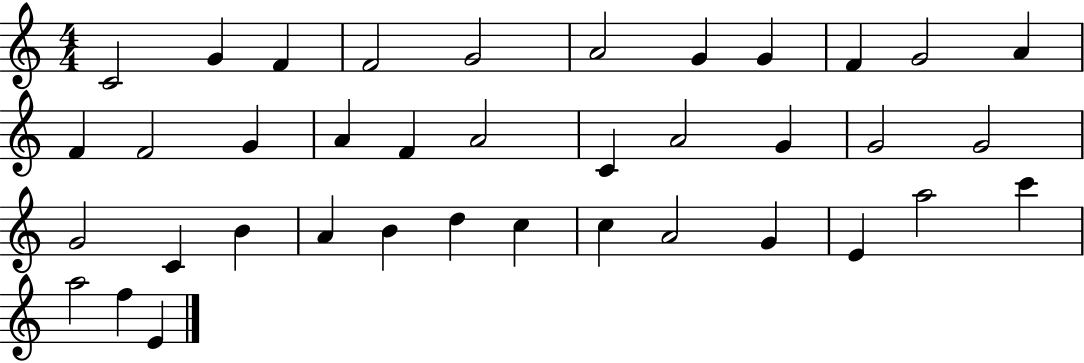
{
  \clef treble
  \numericTimeSignature
  \time 4/4
  \key c \major
  c'2 g'4 f'4 | f'2 g'2 | a'2 g'4 g'4 | f'4 g'2 a'4 | \break f'4 f'2 g'4 | a'4 f'4 a'2 | c'4 a'2 g'4 | g'2 g'2 | \break g'2 c'4 b'4 | a'4 b'4 d''4 c''4 | c''4 a'2 g'4 | e'4 a''2 c'''4 | \break a''2 f''4 e'4 | \bar "|."
}